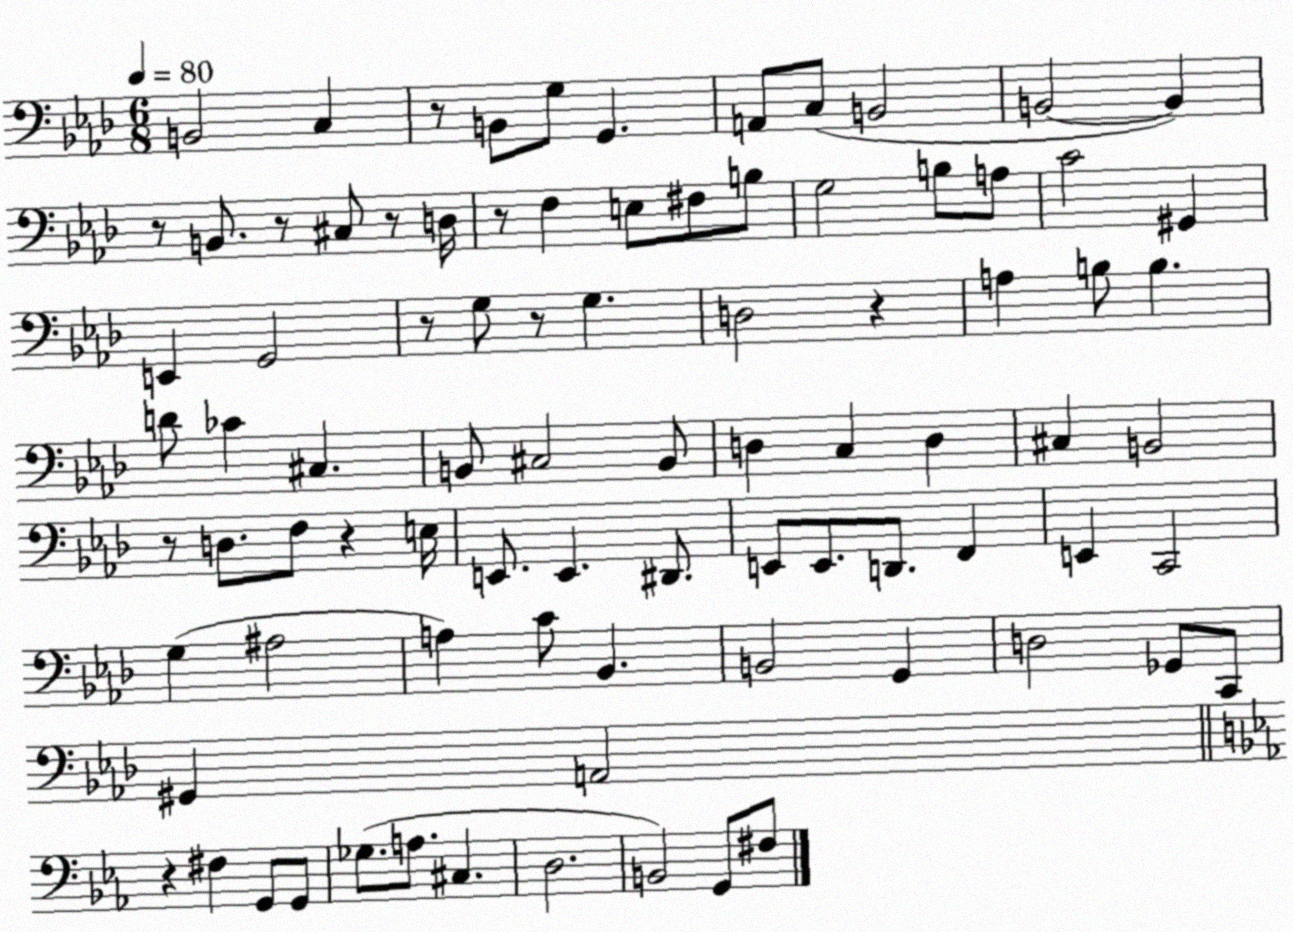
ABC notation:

X:1
T:
M:6/8
L:1/8
Q:1/4=80
K:Ab clef=bass
=B,,4 C,2 | z =B,, G, G,,3 | =A,, (C, =B,,4 | =B,,4- =B,,2) |
z =B,,3/2 z ^C, z =D,/2 | z F,2 =E, ^F, =B, | G,4 =B, =A, | C4 ^G,,2 |
=E,,2 G,,4 | z G, z G,3 | =D,4 z2 | =A,2 =B, =B,3 |
=D _C2 ^C,3 | =B,, ^C,4 =B,, | =D,2 C,2 =D,2 | ^C,2 =B,,4 |
z =D,3/2 F, z2 =E,/2 | =E,,3/2 =E,,3 ^D,,3/2 | =E,, =E,,3/2 =D,,3/2 F,,2 | =E,,2 C,,4 |
(G,2 ^A,4 | =A,2) C B,,3 | =B,,4 G,,2 | =D,4 _G,, C,, |
^G,,2 =A,,4 ||
K:Eb clef=bass
z2 ^F,2 G,, G,, | (_G,3/2 =A,3/2 ^C,3 | D,6 | =B,,4) G,, ^F, |]